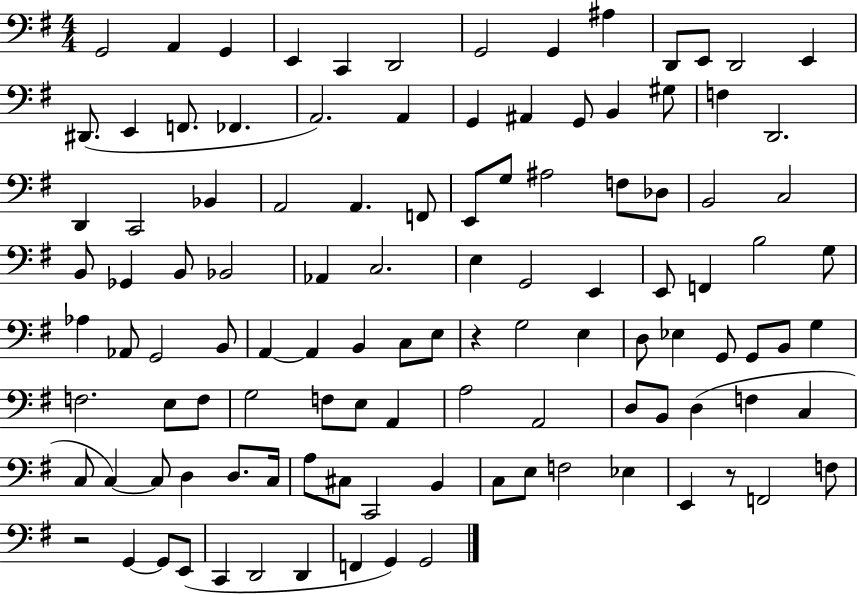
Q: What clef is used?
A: bass